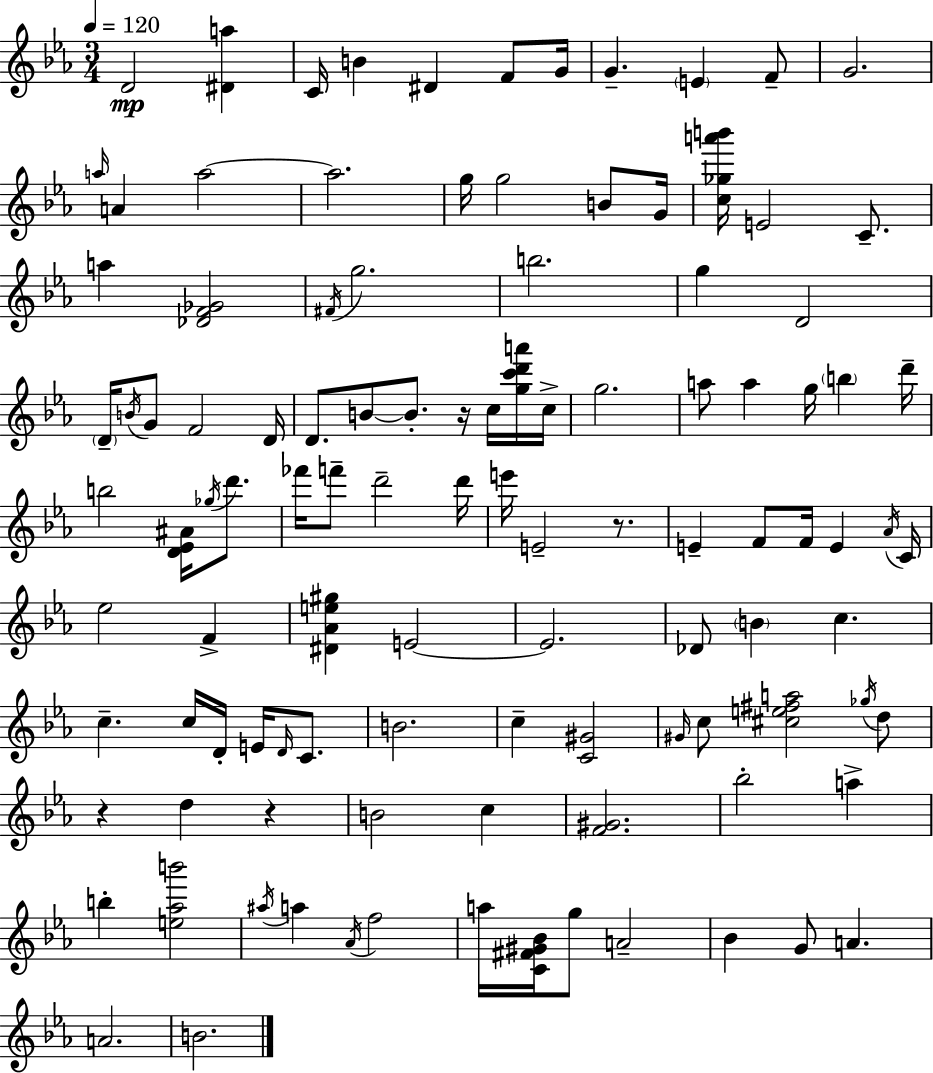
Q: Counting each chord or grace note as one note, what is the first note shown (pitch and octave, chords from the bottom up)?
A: D4